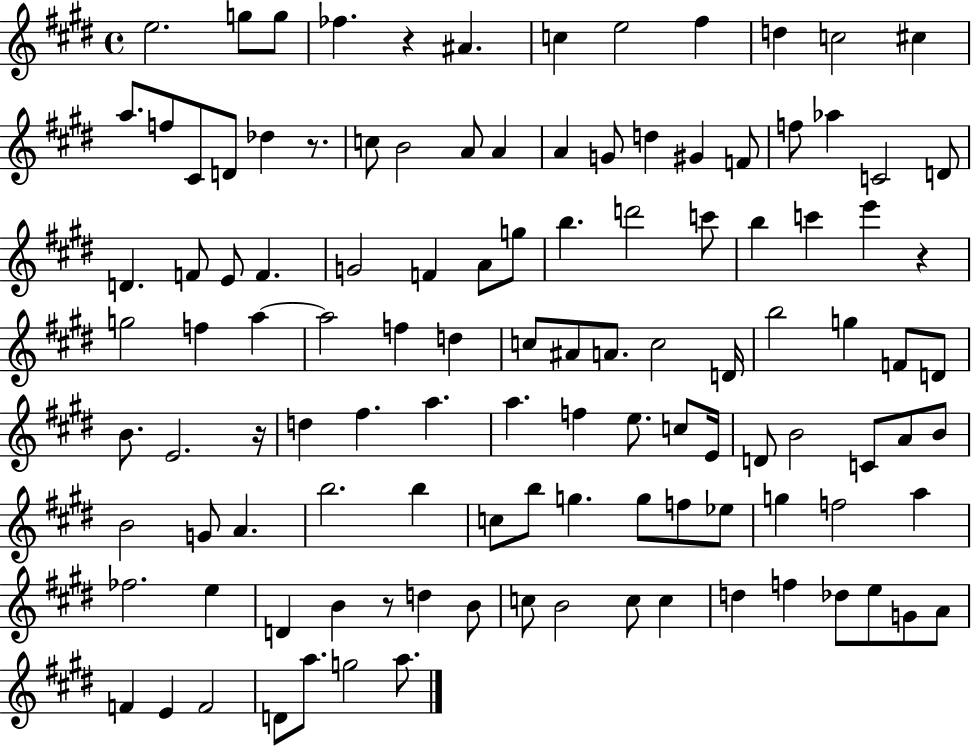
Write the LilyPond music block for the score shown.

{
  \clef treble
  \time 4/4
  \defaultTimeSignature
  \key e \major
  e''2. g''8 g''8 | fes''4. r4 ais'4. | c''4 e''2 fis''4 | d''4 c''2 cis''4 | \break a''8. f''8 cis'8 d'8 des''4 r8. | c''8 b'2 a'8 a'4 | a'4 g'8 d''4 gis'4 f'8 | f''8 aes''4 c'2 d'8 | \break d'4. f'8 e'8 f'4. | g'2 f'4 a'8 g''8 | b''4. d'''2 c'''8 | b''4 c'''4 e'''4 r4 | \break g''2 f''4 a''4~ | a''2 f''4 d''4 | c''8 ais'8 a'8. c''2 d'16 | b''2 g''4 f'8 d'8 | \break b'8. e'2. r16 | d''4 fis''4. a''4. | a''4. f''4 e''8. c''8 e'16 | d'8 b'2 c'8 a'8 b'8 | \break b'2 g'8 a'4. | b''2. b''4 | c''8 b''8 g''4. g''8 f''8 ees''8 | g''4 f''2 a''4 | \break fes''2. e''4 | d'4 b'4 r8 d''4 b'8 | c''8 b'2 c''8 c''4 | d''4 f''4 des''8 e''8 g'8 a'8 | \break f'4 e'4 f'2 | d'8 a''8. g''2 a''8. | \bar "|."
}